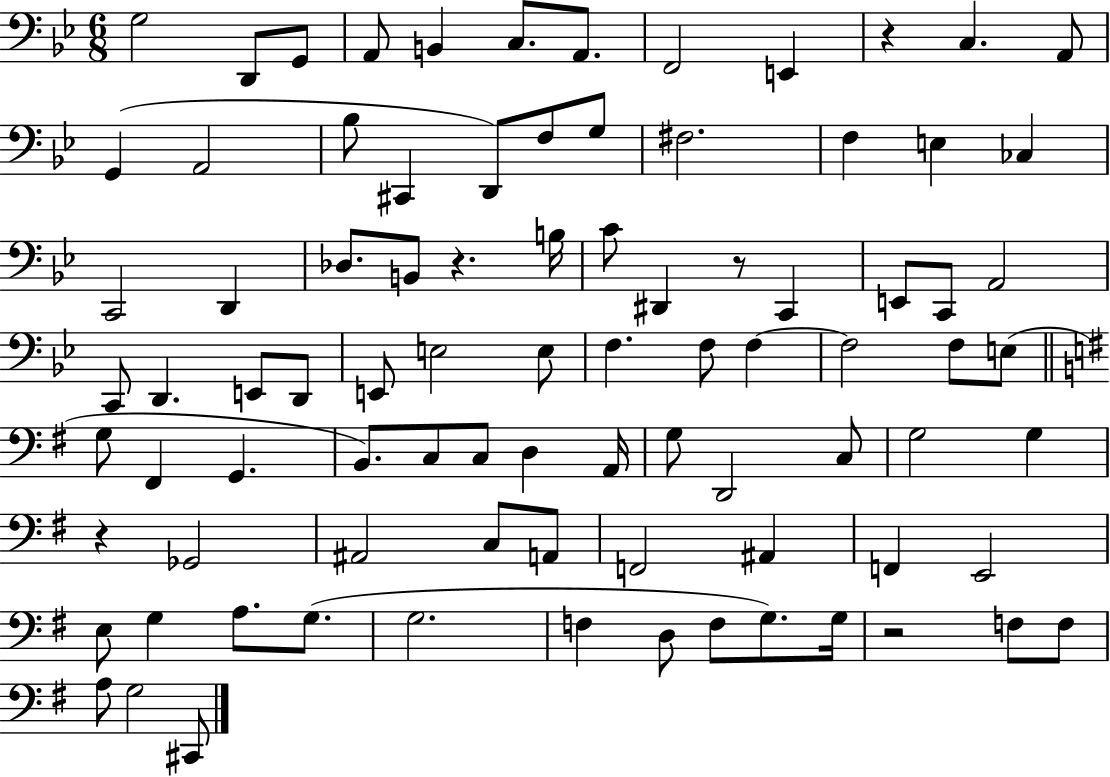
G3/h D2/e G2/e A2/e B2/q C3/e. A2/e. F2/h E2/q R/q C3/q. A2/e G2/q A2/h Bb3/e C#2/q D2/e F3/e G3/e F#3/h. F3/q E3/q Cb3/q C2/h D2/q Db3/e. B2/e R/q. B3/s C4/e D#2/q R/e C2/q E2/e C2/e A2/h C2/e D2/q. E2/e D2/e E2/e E3/h E3/e F3/q. F3/e F3/q F3/h F3/e E3/e G3/e F#2/q G2/q. B2/e. C3/e C3/e D3/q A2/s G3/e D2/h C3/e G3/h G3/q R/q Gb2/h A#2/h C3/e A2/e F2/h A#2/q F2/q E2/h E3/e G3/q A3/e. G3/e. G3/h. F3/q D3/e F3/e G3/e. G3/s R/h F3/e F3/e A3/e G3/h C#2/e